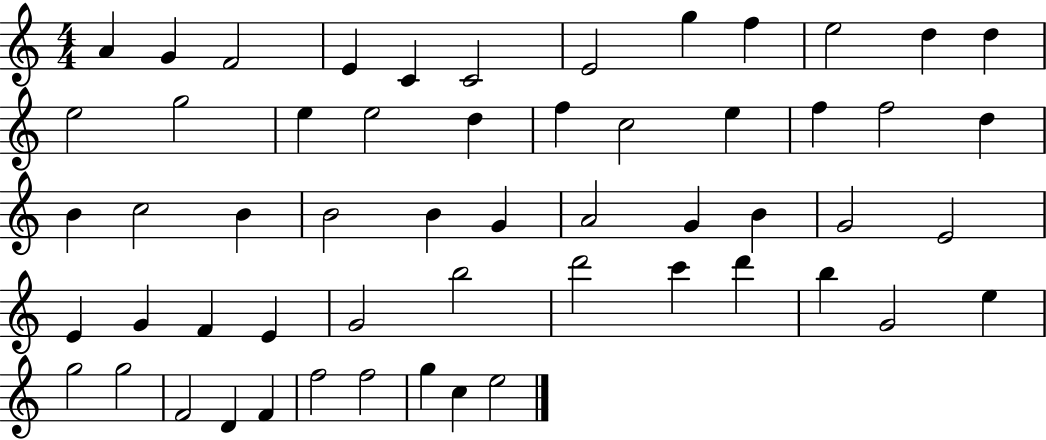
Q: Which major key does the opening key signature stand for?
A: C major